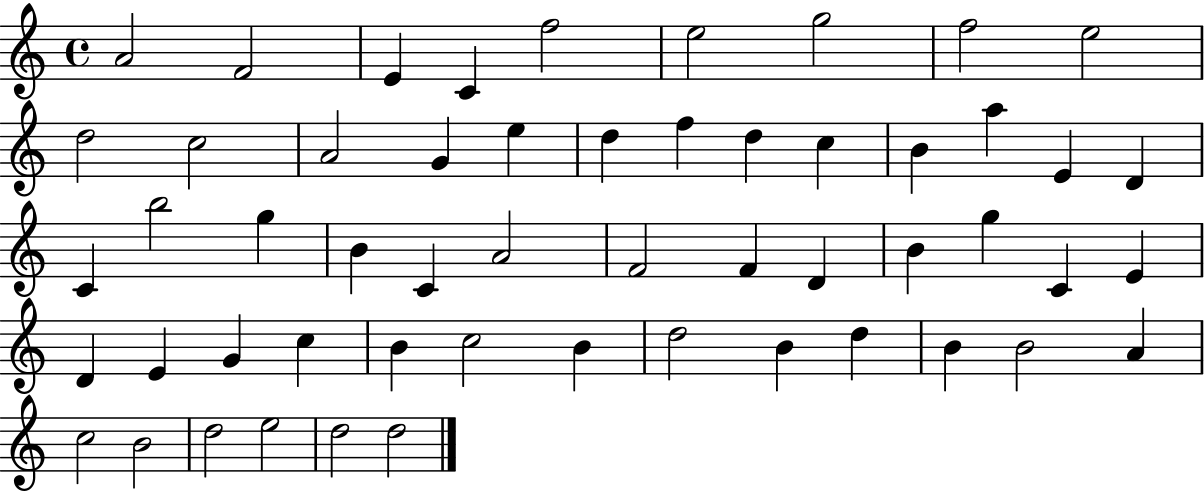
X:1
T:
M:C
L:1/8
K:C
A4 F4 | E2 C2 f4 | e4 g4 | f4 e4 |
d4 c4 | A4 G2 e2 | d2 f2 d2 c2 | B2 a2 E2 D2 |
C2 b4 g2 | B2 C2 A4 | F4 F2 D2 | B2 g2 C2 E2 |
D2 E2 G2 c2 | B2 c4 B2 | d4 B2 d2 | B2 B4 A2 |
c4 B4 | d4 e4 | d4 d4 |]